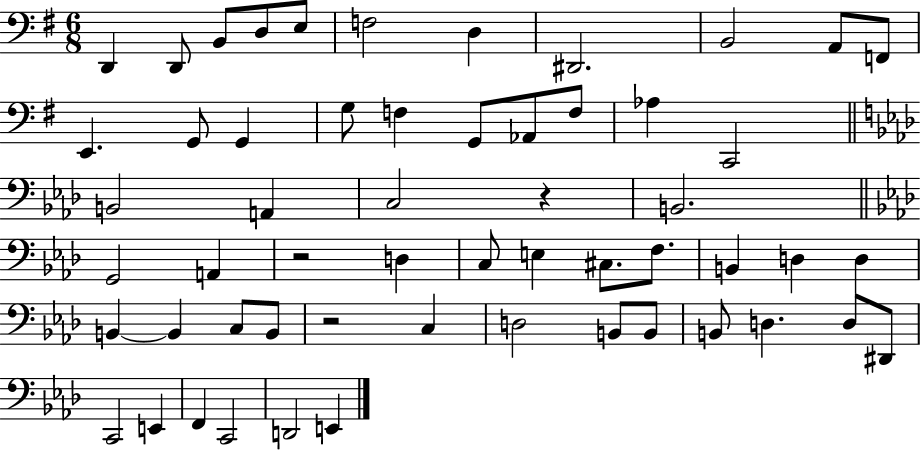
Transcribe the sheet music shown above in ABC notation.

X:1
T:
M:6/8
L:1/8
K:G clef=bass
D,,2 D,, B,, D, E, | =F,4 D,2 | ^D,,6 | B,,4 A,, =F,, |
E,,3 G,, G,,2 | G, =F,2 G,, _A,, =F, | _A,2 C,,4 ||
K:Ab clef=bass
=B,,4 =A,,2 | C,4 z2 | =B,,6 ||
K:Fm clef=bass
G,,4 =A,,2 | z4 =D,2 | C, =E,2 ^C,3/2 F,3/2 | =B,,2 =D,2 =D,2 |
=B,,2- =B,,2 C, =B,, | z4 C,2 | =D,4 =B,, =B,, | =B,, =D,3 =D, ^D,, |
C,,4 =E,,2 | F,,2 C,,4 | =D,,4 =E,,2 |]